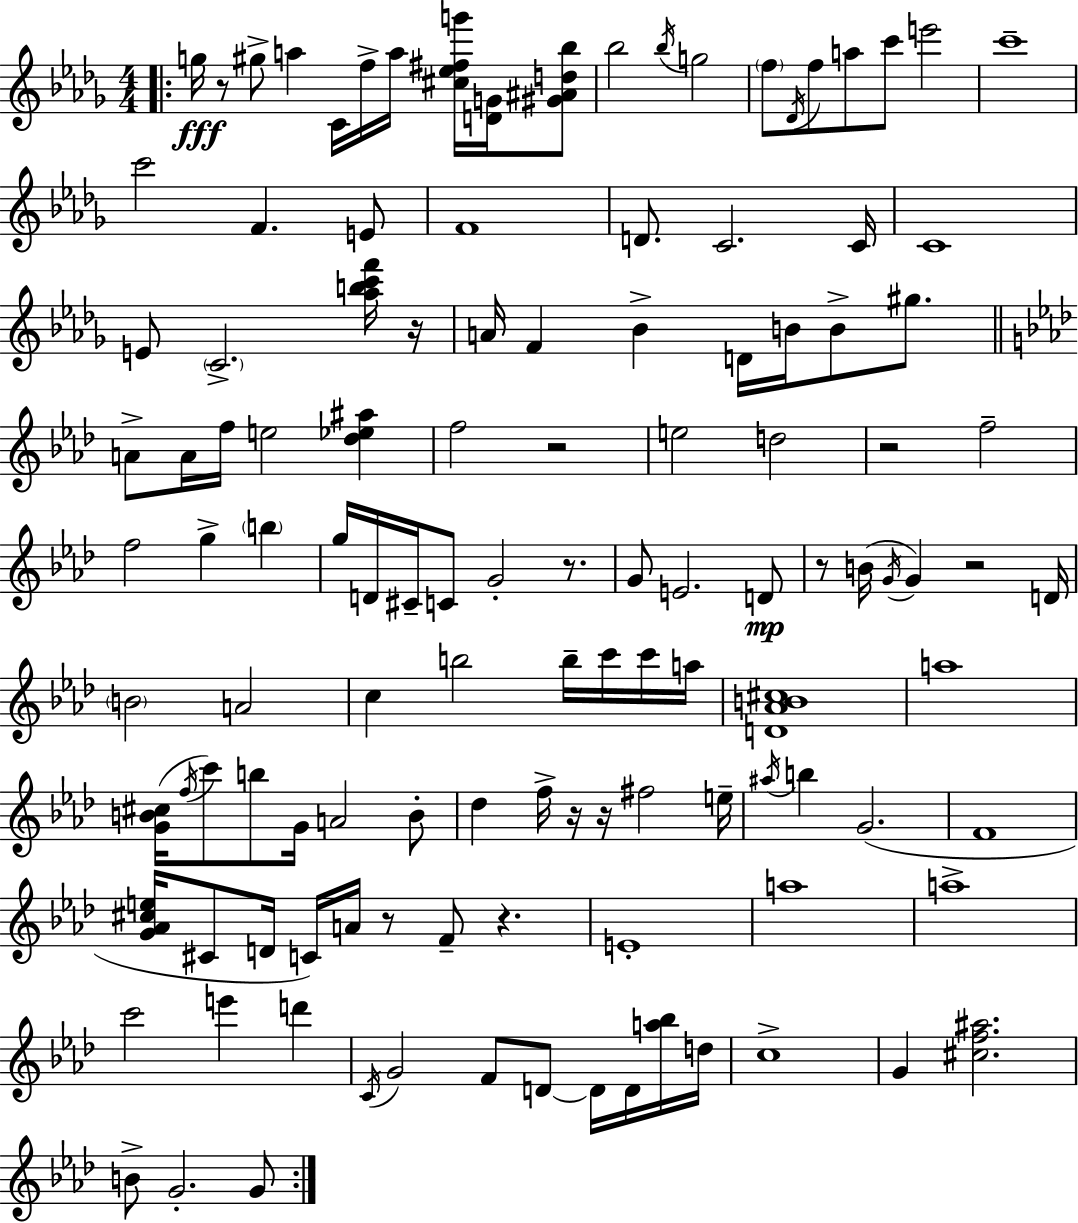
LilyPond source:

{
  \clef treble
  \numericTimeSignature
  \time 4/4
  \key bes \minor
  \repeat volta 2 { \bar ".|:" g''16\fff r8 gis''8-> a''4 c'16 f''16-> a''16 <cis'' ees'' fis'' g'''>16 <d' g'>16 <gis' ais' d'' bes''>8 | bes''2 \acciaccatura { bes''16 } g''2 | \parenthesize f''8 \acciaccatura { des'16 } f''8 a''8 c'''8 e'''2 | c'''1-- | \break c'''2 f'4. e'8 | f'1 | d'8. c'2. c'16 | c'1 | \break e'8 \parenthesize c'2.-> <aes'' b'' c''' f'''>16 r16 | a'16 f'4 bes'4-> d'16 b'16 b'8-> gis''8. | \bar "||" \break \key aes \major a'8-> a'16 f''16 e''2 <des'' ees'' ais''>4 | f''2 r2 | e''2 d''2 | r2 f''2-- | \break f''2 g''4-> \parenthesize b''4 | g''16 d'16 cis'16-- c'8 g'2-. r8. | g'8 e'2. d'8\mp | r8 b'16( \acciaccatura { g'16 } g'4) r2 d'16 | \break \parenthesize b'2 a'2 | c''4 b''2 b''16-- c'''16 c'''16 a''16 | <d' aes' b' cis''>1 | a''1 | \break <g' b' cis''>16( \acciaccatura { f''16 } c'''8) b''8 g'16 a'2 b'8-. | des''4 f''16-> r16 r16 fis''2 e''16-- | \acciaccatura { ais''16 } b''4 g'2.( | f'1 | \break <g' aes' cis'' e''>16 cis'8 d'16 c'16) a'16 r8 f'8-- r4. | e'1-. | a''1 | a''1-> | \break c'''2 e'''4 d'''4 | \acciaccatura { c'16 } g'2 f'8 d'8~ d'16 d'16 <a'' bes''>16 d''16 | c''1-> | g'4 <cis'' f'' ais''>2. | \break b'8-> g'2.-. g'8 | }
}